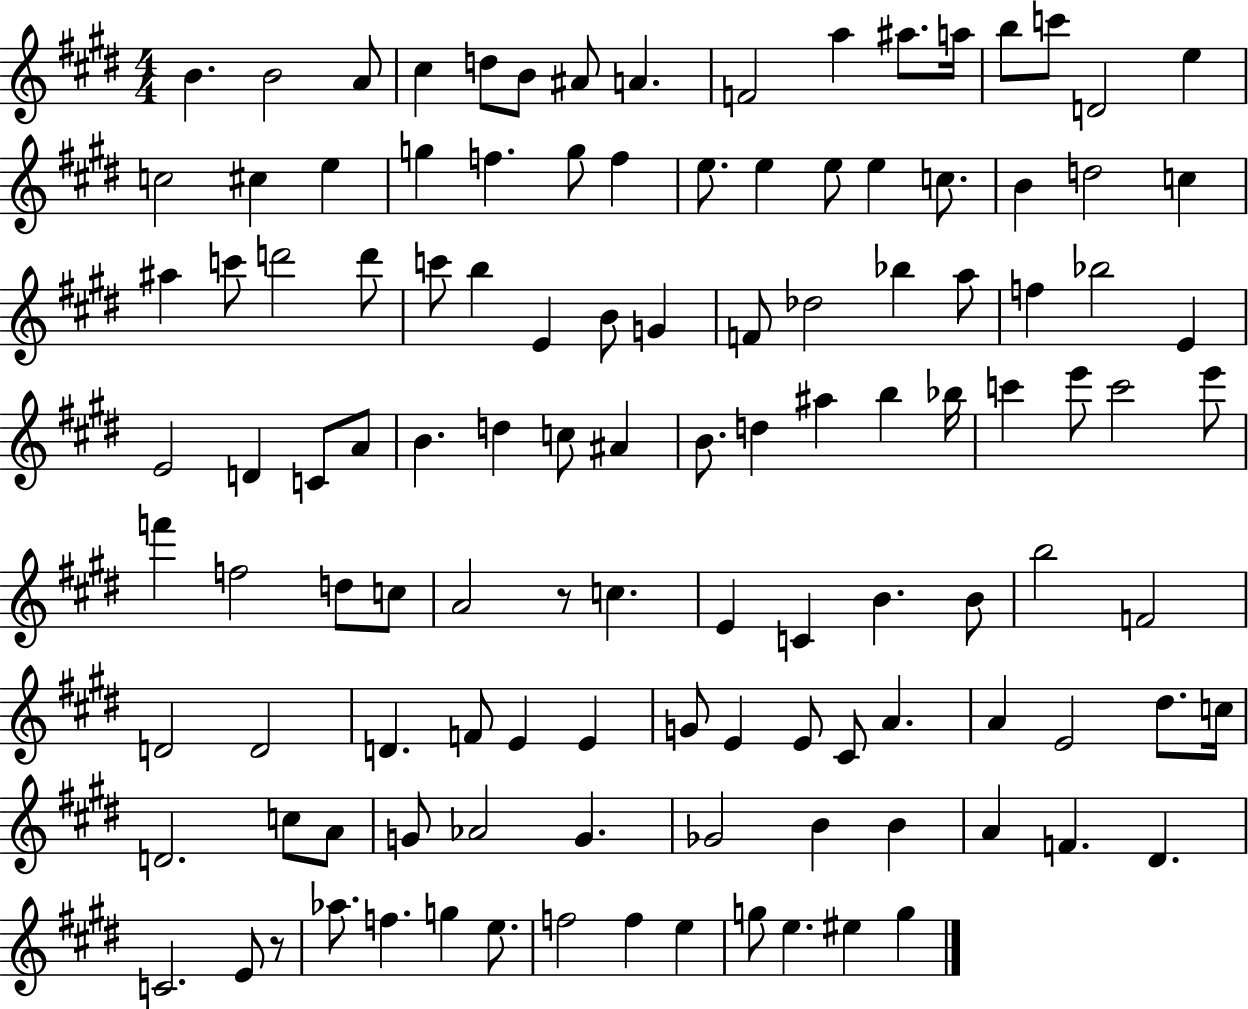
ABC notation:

X:1
T:
M:4/4
L:1/8
K:E
B3 B4 A | c2 =d B ^A =A3 | =F4 a2 ^a3/2 =a/2 | b =c' =D4 e2 |
=c4 ^c2 e2 | =g2 =f3 =g =f2 | e3/2 e2 e e2 =c3/2 | B2 =d4 =c2 |
^a2 =c' =d'4 =d' | =c' b2 E2 B =G2 | =F _d4 _b2 a | =f2 _b4 E2 |
E4 =D2 =C A | B3 =d2 =c ^A2 | B3/2 =d2 ^a2 b2 _b/2 | =c'2 e' =c'4 e' |
=f'2 =f4 =d =c | A4 z =c3 | E2 =C2 B3 B | b4 =F4 |
=D4 =D4 | =D3 =F E2 E2 | =G E2 E C A3 | A2 E4 d3/2 =c/2 |
=D6 =c A | =G _A4 =G3 | _G4 B2 B2 | A2 =F3 D3 |
=C6 E z | _a3/2 =f3 =g2 e3/2 | =f4 =f2 e2 | =g e3 ^e2 =g2 |]